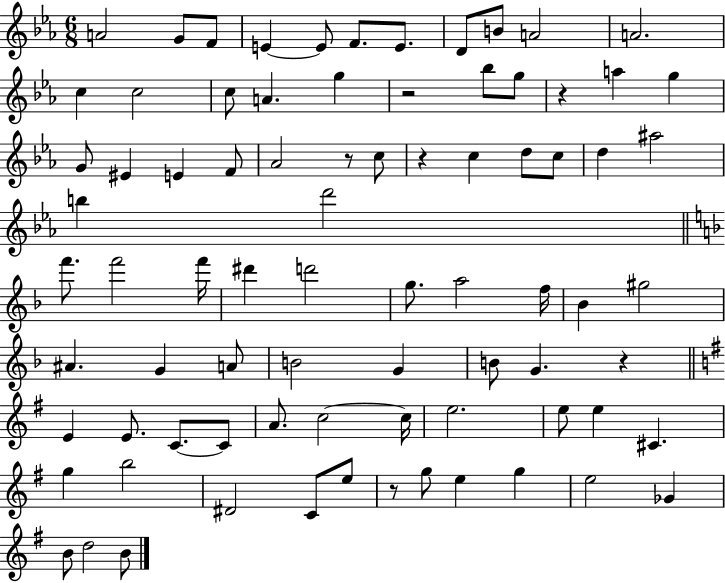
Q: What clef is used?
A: treble